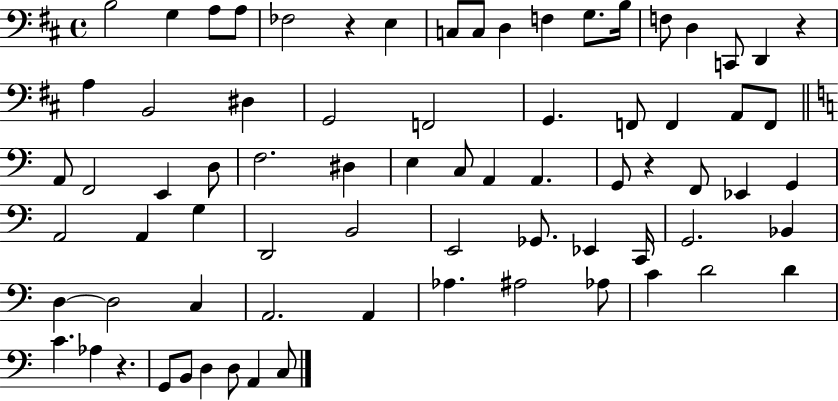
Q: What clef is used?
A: bass